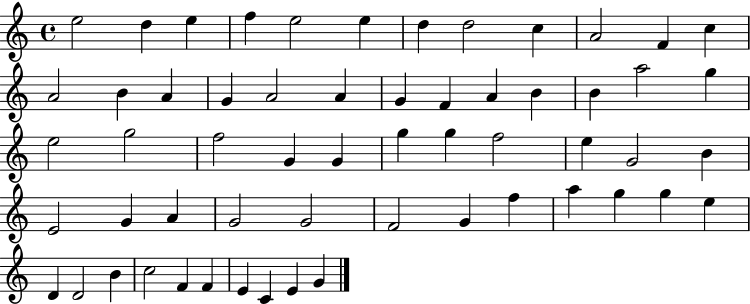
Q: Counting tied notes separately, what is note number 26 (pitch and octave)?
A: E5